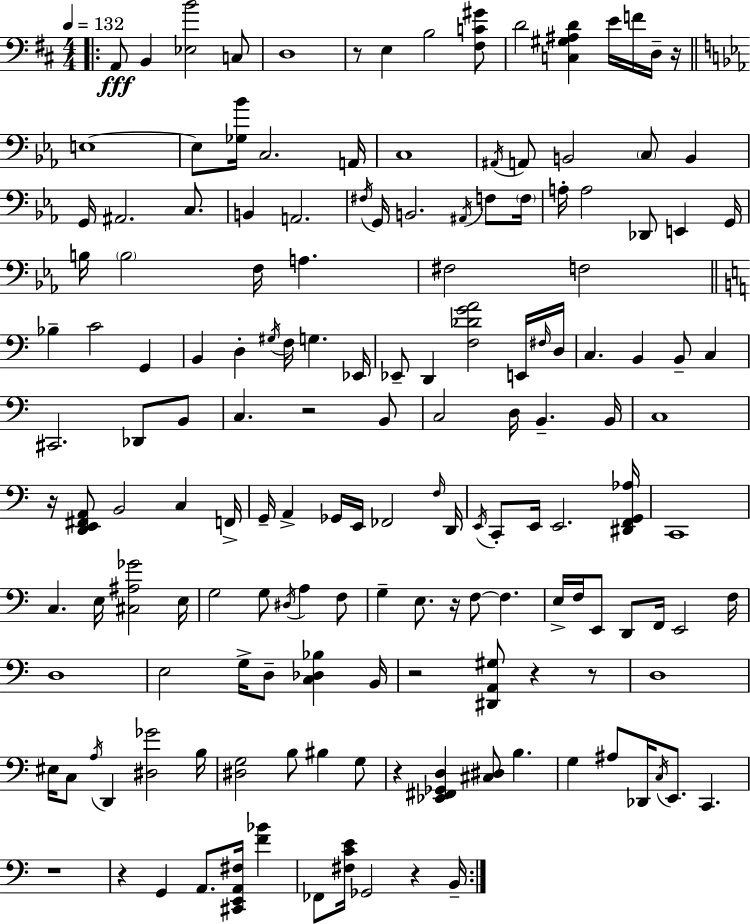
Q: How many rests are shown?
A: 12